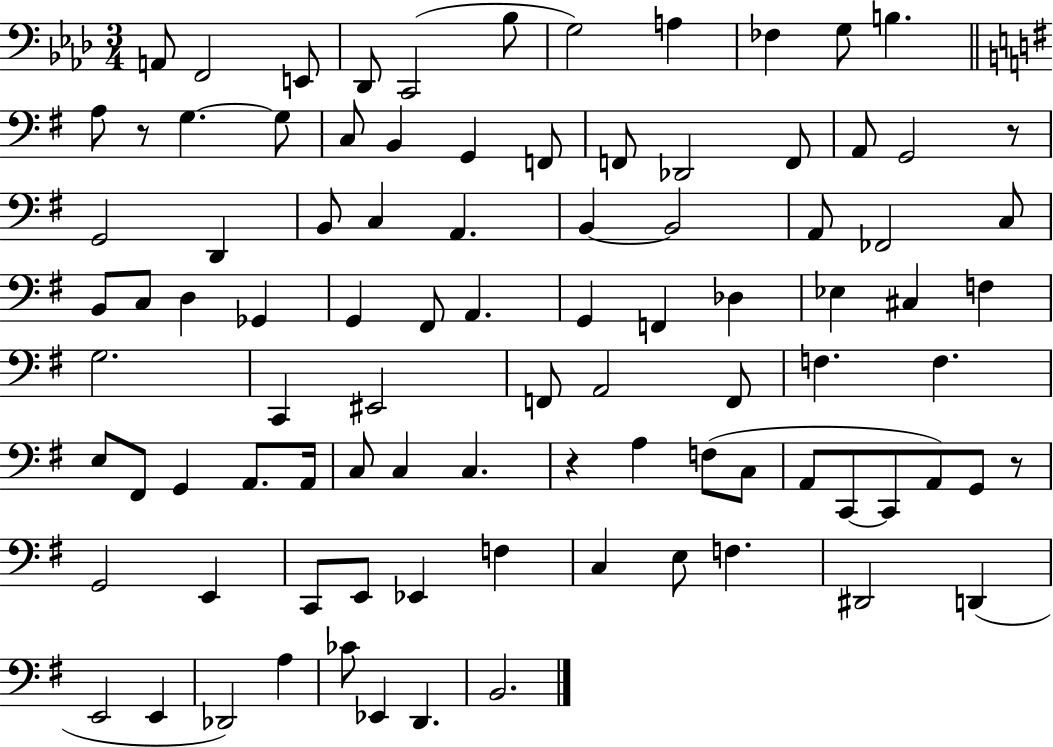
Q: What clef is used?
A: bass